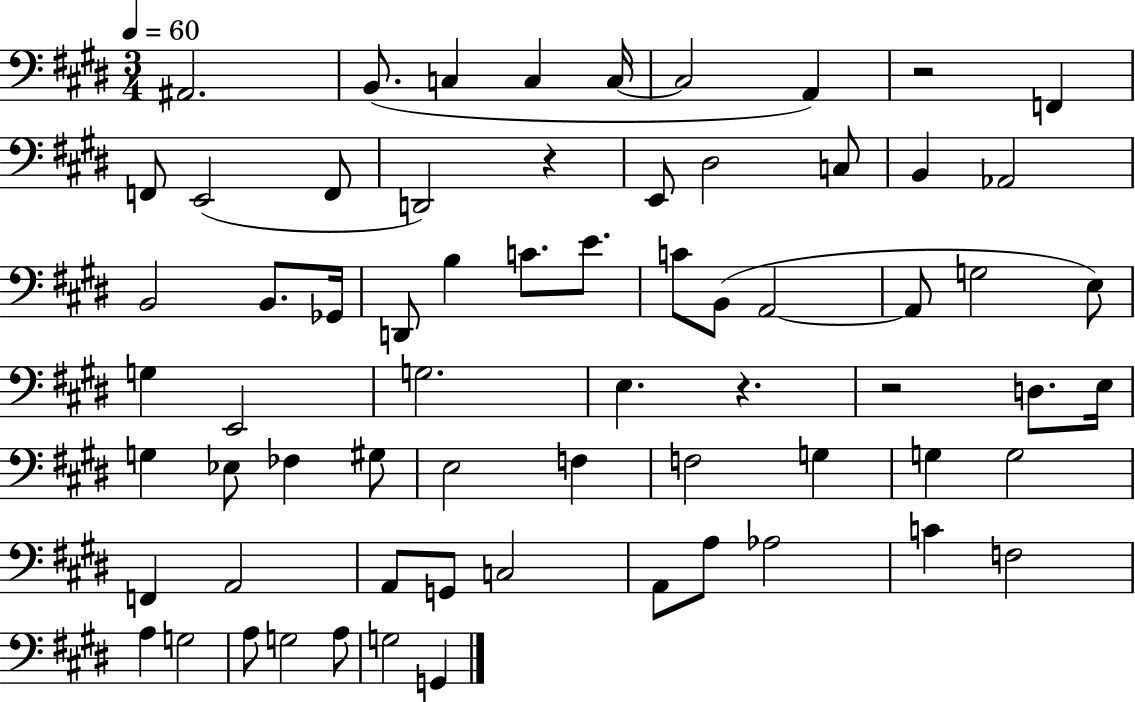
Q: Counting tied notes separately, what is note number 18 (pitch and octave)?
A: B2